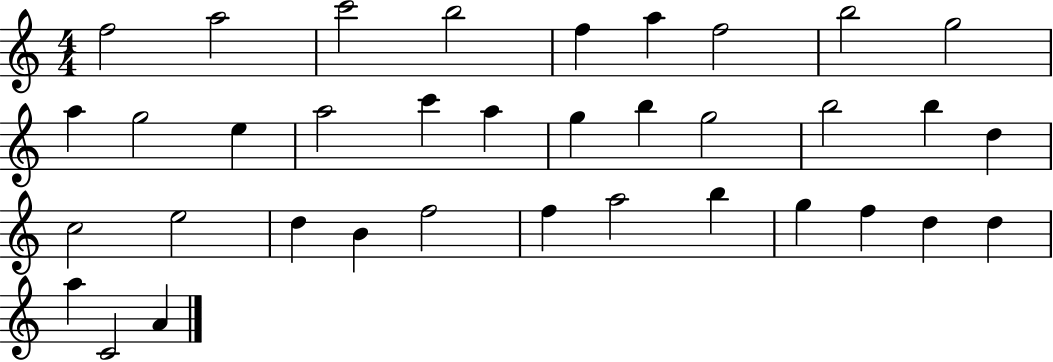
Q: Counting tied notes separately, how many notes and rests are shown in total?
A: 36